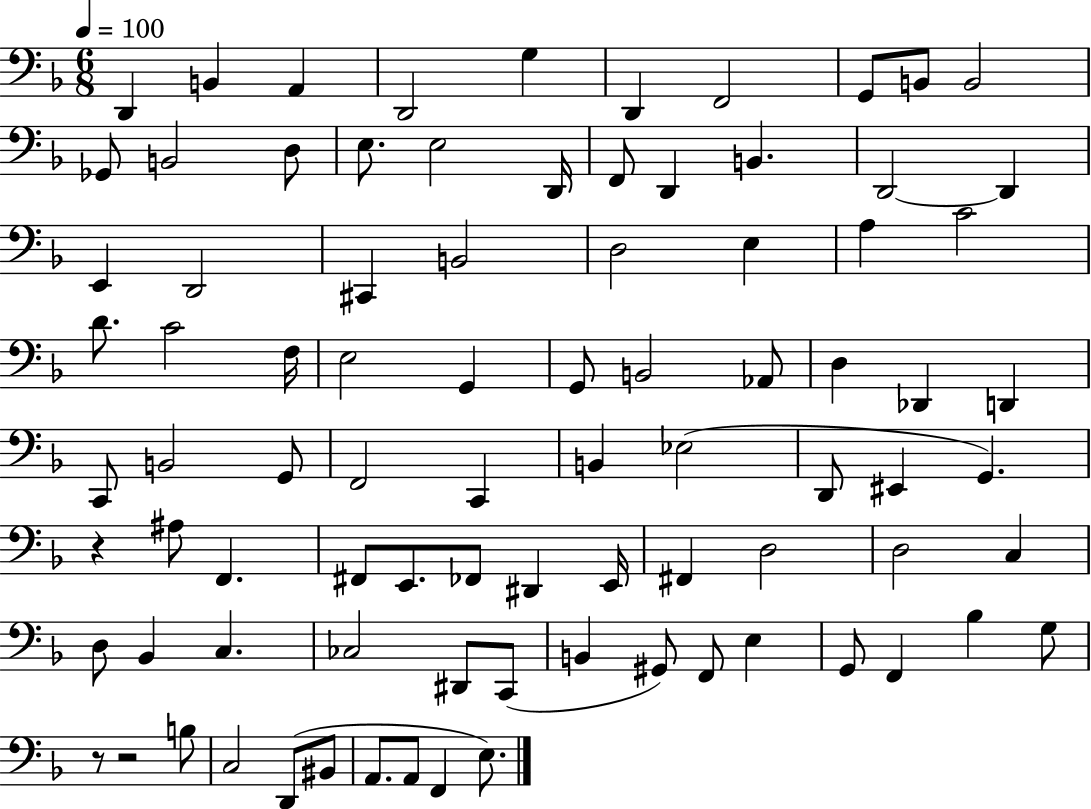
{
  \clef bass
  \numericTimeSignature
  \time 6/8
  \key f \major
  \tempo 4 = 100
  d,4 b,4 a,4 | d,2 g4 | d,4 f,2 | g,8 b,8 b,2 | \break ges,8 b,2 d8 | e8. e2 d,16 | f,8 d,4 b,4. | d,2~ d,4 | \break e,4 d,2 | cis,4 b,2 | d2 e4 | a4 c'2 | \break d'8. c'2 f16 | e2 g,4 | g,8 b,2 aes,8 | d4 des,4 d,4 | \break c,8 b,2 g,8 | f,2 c,4 | b,4 ees2( | d,8 eis,4 g,4.) | \break r4 ais8 f,4. | fis,8 e,8. fes,8 dis,4 e,16 | fis,4 d2 | d2 c4 | \break d8 bes,4 c4. | ces2 dis,8 c,8( | b,4 gis,8) f,8 e4 | g,8 f,4 bes4 g8 | \break r8 r2 b8 | c2 d,8( bis,8 | a,8. a,8 f,4 e8.) | \bar "|."
}